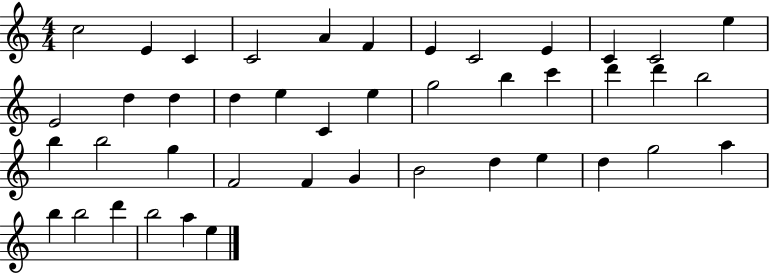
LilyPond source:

{
  \clef treble
  \numericTimeSignature
  \time 4/4
  \key c \major
  c''2 e'4 c'4 | c'2 a'4 f'4 | e'4 c'2 e'4 | c'4 c'2 e''4 | \break e'2 d''4 d''4 | d''4 e''4 c'4 e''4 | g''2 b''4 c'''4 | d'''4 d'''4 b''2 | \break b''4 b''2 g''4 | f'2 f'4 g'4 | b'2 d''4 e''4 | d''4 g''2 a''4 | \break b''4 b''2 d'''4 | b''2 a''4 e''4 | \bar "|."
}